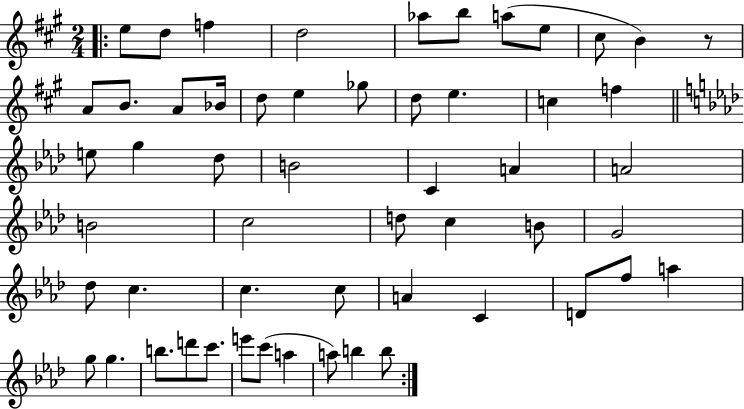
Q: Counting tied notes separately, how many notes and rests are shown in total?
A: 55